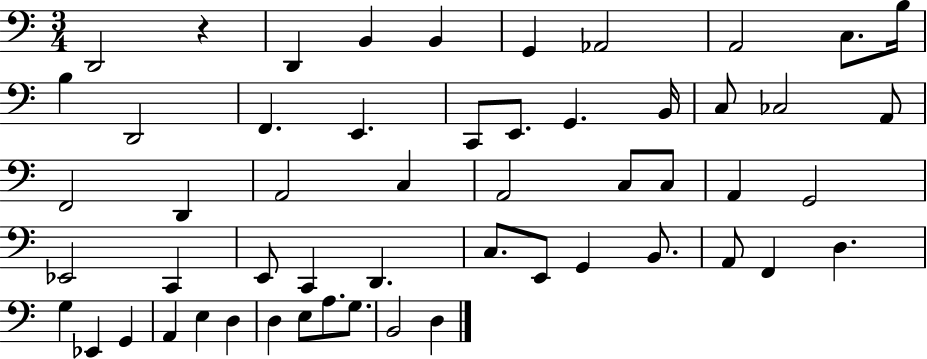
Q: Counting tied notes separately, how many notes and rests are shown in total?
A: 54